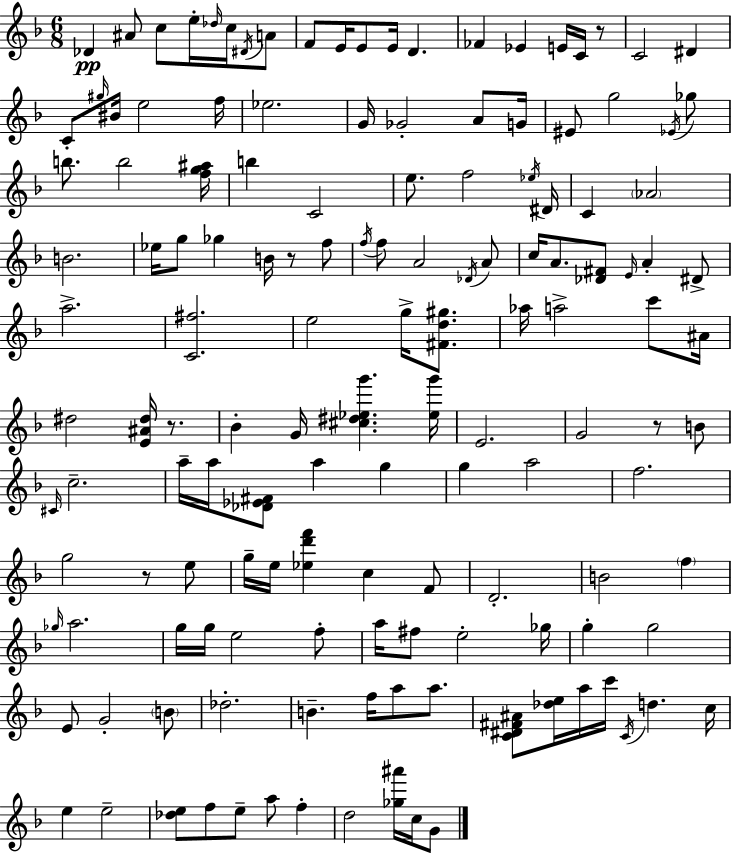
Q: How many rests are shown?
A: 5